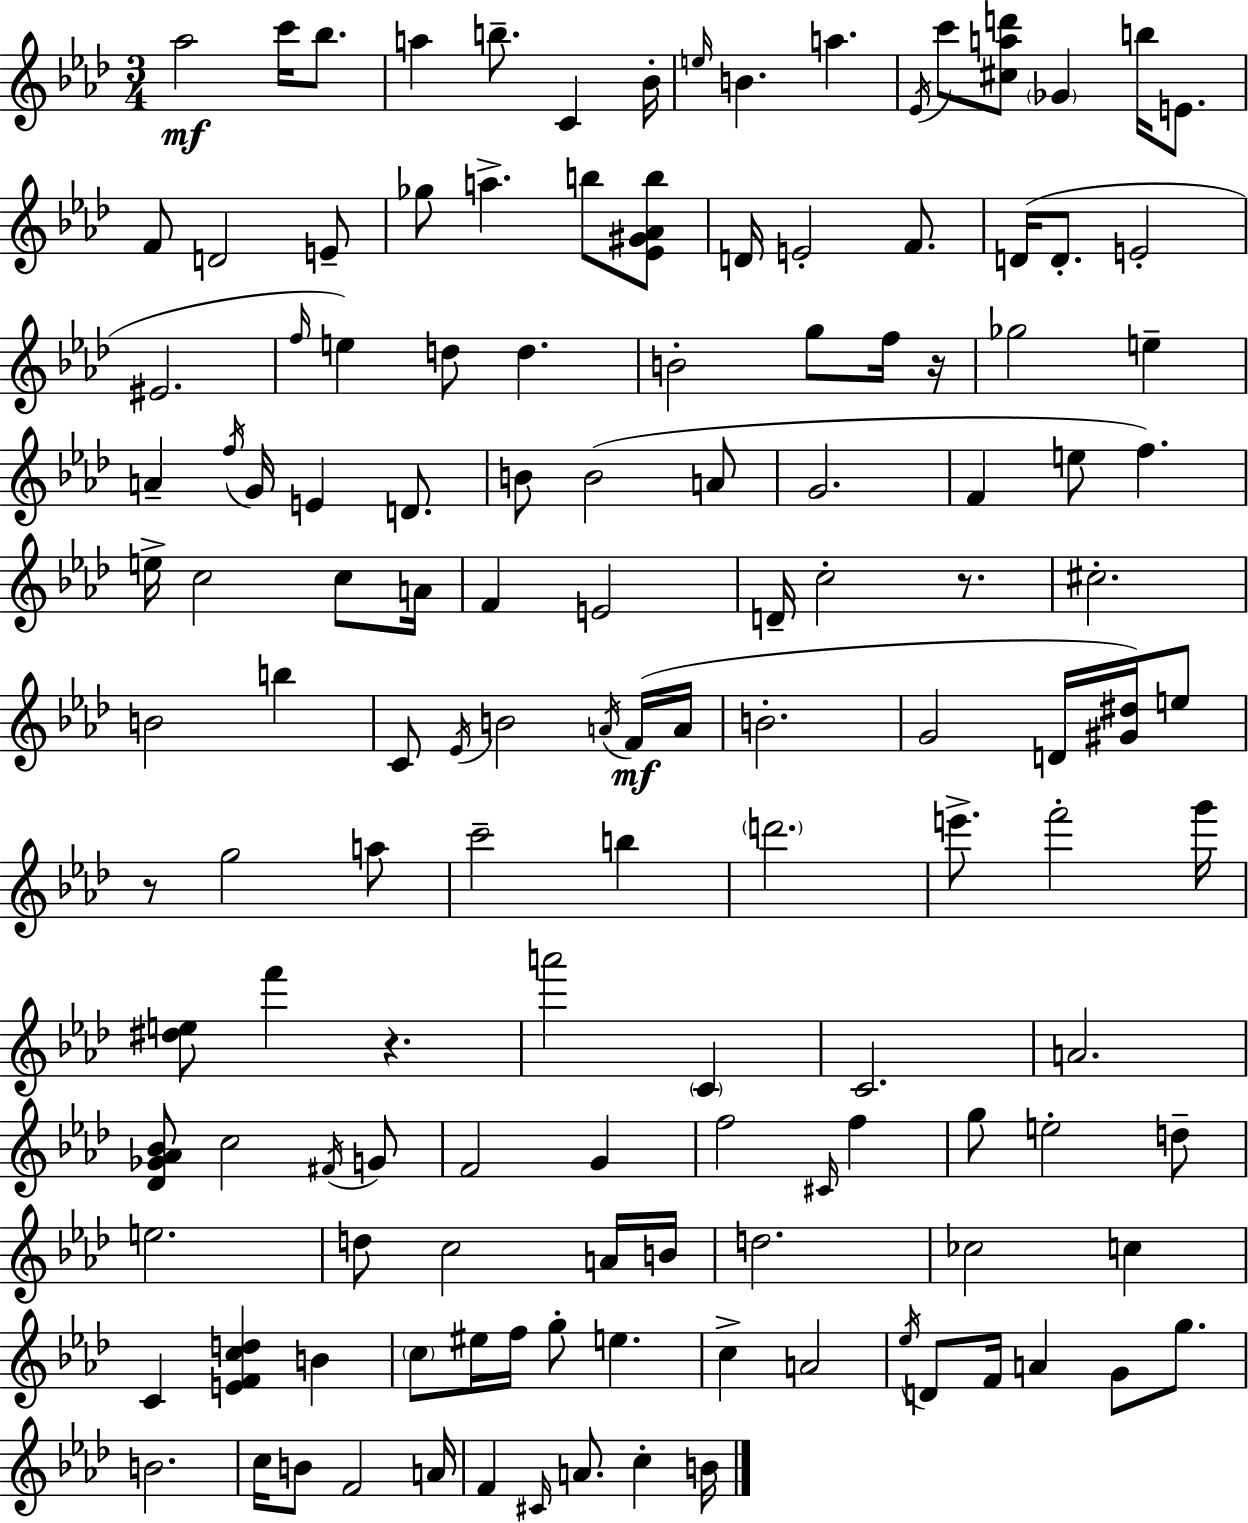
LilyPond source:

{
  \clef treble
  \numericTimeSignature
  \time 3/4
  \key aes \major
  aes''2\mf c'''16 bes''8. | a''4 b''8.-- c'4 bes'16-. | \grace { e''16 } b'4. a''4. | \acciaccatura { ees'16 } c'''8 <cis'' a'' d'''>8 \parenthesize ges'4 b''16 e'8. | \break f'8 d'2 e'8-- | ges''8 a''4.-> b''8 <ees' gis' aes' b''>8 | d'16 e'2-. f'8. | d'16( d'8.-. e'2-. | \break eis'2. | \grace { f''16 }) e''4 d''8 d''4. | b'2-. g''8 f''16 r16 | ges''2 e''4-- | \break a'4-- \acciaccatura { f''16 } g'16 e'4 d'8. | b'8 b'2( a'8 | g'2. | f'4 e''8 f''4.) | \break e''16-> c''2 c''8 a'16 | f'4 e'2 | d'16-- c''2-. r8. | cis''2.-. | \break b'2 b''4 | c'8 \acciaccatura { ees'16 } b'2 \acciaccatura { a'16 } f'16(\mf a'16 | b'2.-. | g'2 d'16 <gis' dis''>16) e''8 | \break r8 g''2 a''8 | c'''2-- b''4 | \parenthesize d'''2. | e'''8.-> f'''2-. g'''16 | \break <dis'' e''>8 f'''4 r4. | a'''2 \parenthesize c'4 | c'2. | a'2. | \break <des' ges' aes' bes'>8 c''2 \acciaccatura { fis'16 } g'8 | f'2 g'4 | f''2 \grace { cis'16 } f''4 | g''8 e''2-. d''8-- | \break e''2. | d''8 c''2 a'16 b'16 | d''2. | ces''2 c''4 | \break c'4 <e' f' c'' d''>4 b'4 | \parenthesize c''8 eis''16 f''16 g''8-. e''4. | c''4-> a'2 | \acciaccatura { ees''16 } d'8 f'16 a'4 g'8 g''8. | \break b'2. | c''16 b'8 f'2 a'16 | f'4 \grace { cis'16 } a'8. c''4-. b'16 | \bar "|."
}